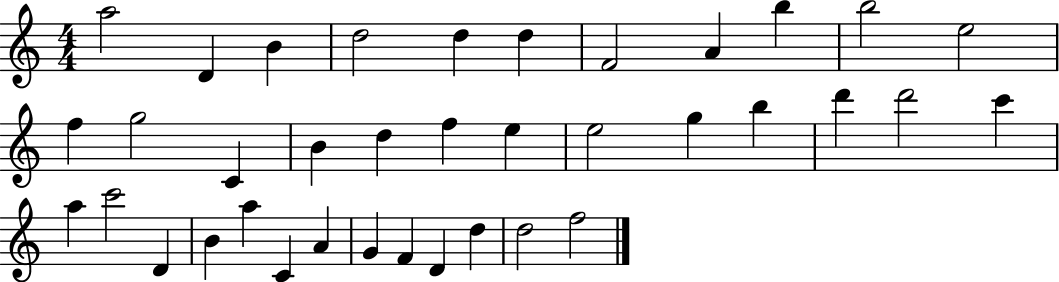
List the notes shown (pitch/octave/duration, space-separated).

A5/h D4/q B4/q D5/h D5/q D5/q F4/h A4/q B5/q B5/h E5/h F5/q G5/h C4/q B4/q D5/q F5/q E5/q E5/h G5/q B5/q D6/q D6/h C6/q A5/q C6/h D4/q B4/q A5/q C4/q A4/q G4/q F4/q D4/q D5/q D5/h F5/h